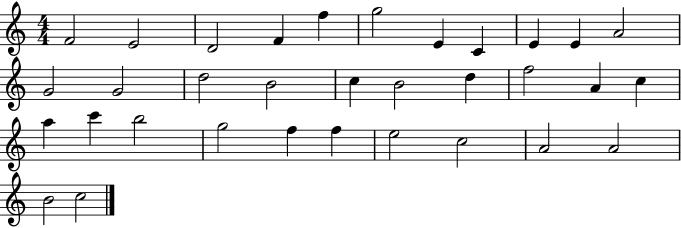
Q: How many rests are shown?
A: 0